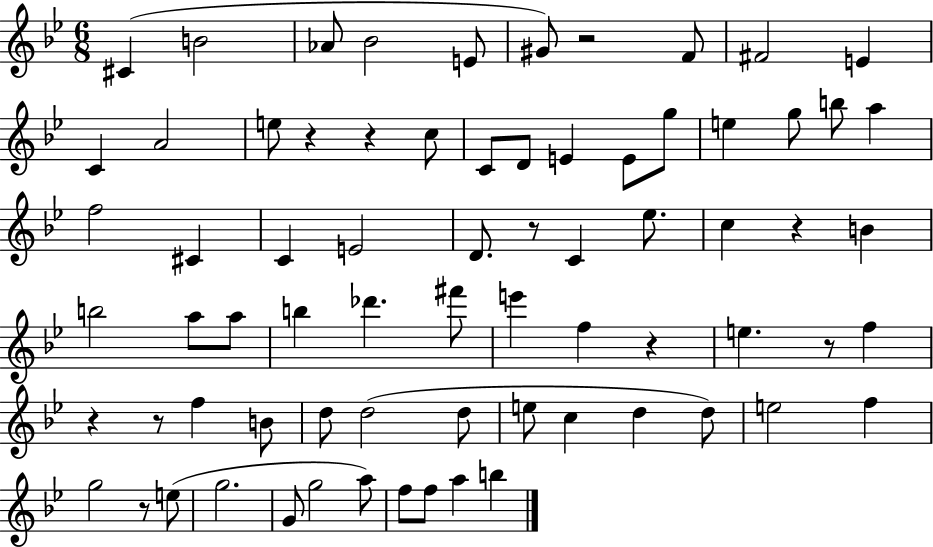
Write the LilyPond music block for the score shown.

{
  \clef treble
  \numericTimeSignature
  \time 6/8
  \key bes \major
  cis'4( b'2 | aes'8 bes'2 e'8 | gis'8) r2 f'8 | fis'2 e'4 | \break c'4 a'2 | e''8 r4 r4 c''8 | c'8 d'8 e'4 e'8 g''8 | e''4 g''8 b''8 a''4 | \break f''2 cis'4 | c'4 e'2 | d'8. r8 c'4 ees''8. | c''4 r4 b'4 | \break b''2 a''8 a''8 | b''4 des'''4. fis'''8 | e'''4 f''4 r4 | e''4. r8 f''4 | \break r4 r8 f''4 b'8 | d''8 d''2( d''8 | e''8 c''4 d''4 d''8) | e''2 f''4 | \break g''2 r8 e''8( | g''2. | g'8 g''2 a''8) | f''8 f''8 a''4 b''4 | \break \bar "|."
}